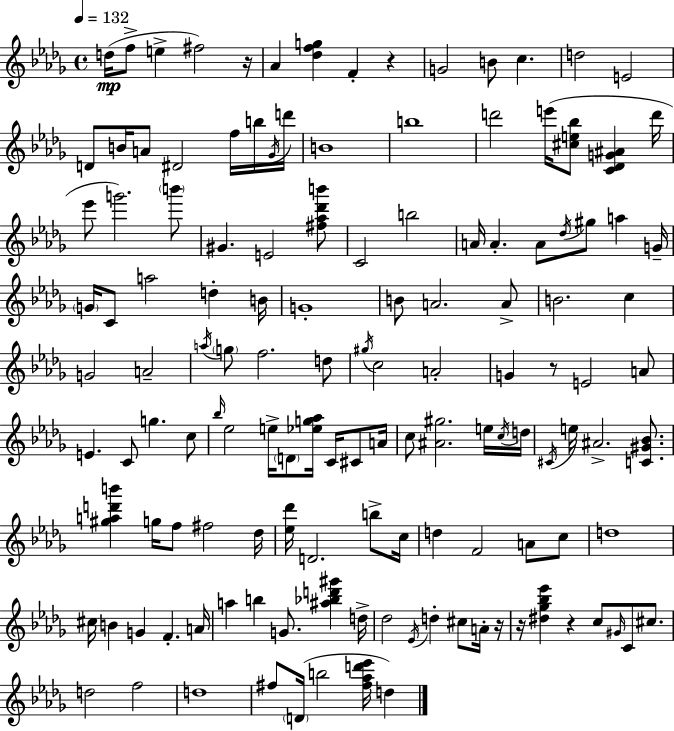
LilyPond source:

{
  \clef treble
  \time 4/4
  \defaultTimeSignature
  \key bes \minor
  \tempo 4 = 132
  d''16(\mp f''8-> e''4-> fis''2) r16 | aes'4 <des'' f'' g''>4 f'4-. r4 | g'2 b'8 c''4. | d''2 e'2 | \break d'8 b'16 a'8 dis'2 f''16 b''16 \acciaccatura { ges'16 } d'''16 | b'1 | b''1 | d'''2 e'''16( <cis'' e'' bes''>8 <c' des' g' ais'>4 d'''16 | \break ees'''8 g'''2.) \parenthesize b'''8 | gis'4. e'2 <fis'' aes'' des''' b'''>8 | c'2 b''2 | a'16 a'4.-. a'8 \acciaccatura { des''16 } gis''8 a''4 g'16-- | \break \parenthesize g'16 c'8 a''2 d''4-. b'16 | g'1-. | b'8 a'2. a'8-> | b'2. c''4 | \break g'2 a'2-- | \acciaccatura { a''16 } \parenthesize g''8 f''2. d''8 | \acciaccatura { gis''16 } c''2 a'2-. | g'4 r8 e'2 a'8 | \break e'4. c'8 g''4. c''8 | \grace { bes''16 } ees''2 e''16-> \parenthesize d'8 <ees'' g'' aes''>16 c'16 cis'8 a'16 | c''8 <ais' gis''>2. e''16 \acciaccatura { c''16 } d''16 | \acciaccatura { cis'16 } e''16 ais'2.-> <c' gis' bes'>8. | \break <gis'' a'' d''' b'''>4 g''16 f''8 fis''2 des''16 | <ees'' des'''>16 d'2. b''8-> c''16 | d''4 f'2 a'8 c''8 | d''1 | \break cis''16 b'4 g'4 f'4.-. a'16 | a''4 b''4 g'8. <ais'' bes'' d''' gis'''>4 d''16-> | des''2 \acciaccatura { ees'16 } d''4-. cis''8 a'16-. r16 | r16 <dis'' ges'' bes'' ees'''>4 r4 c''8 \grace { gis'16 } c'8 cis''8. | \break d''2 f''2 | d''1 | fis''8 \parenthesize d'16( b''2 <fis'' aes'' d''' ees'''>16 d''4) | \bar "|."
}